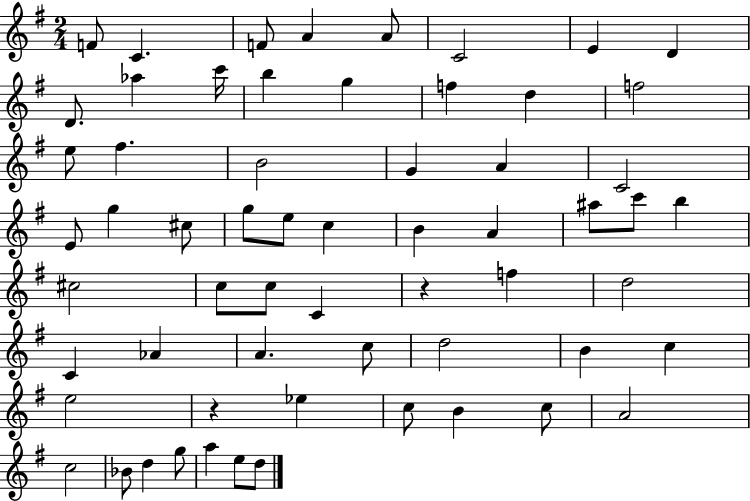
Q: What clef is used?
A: treble